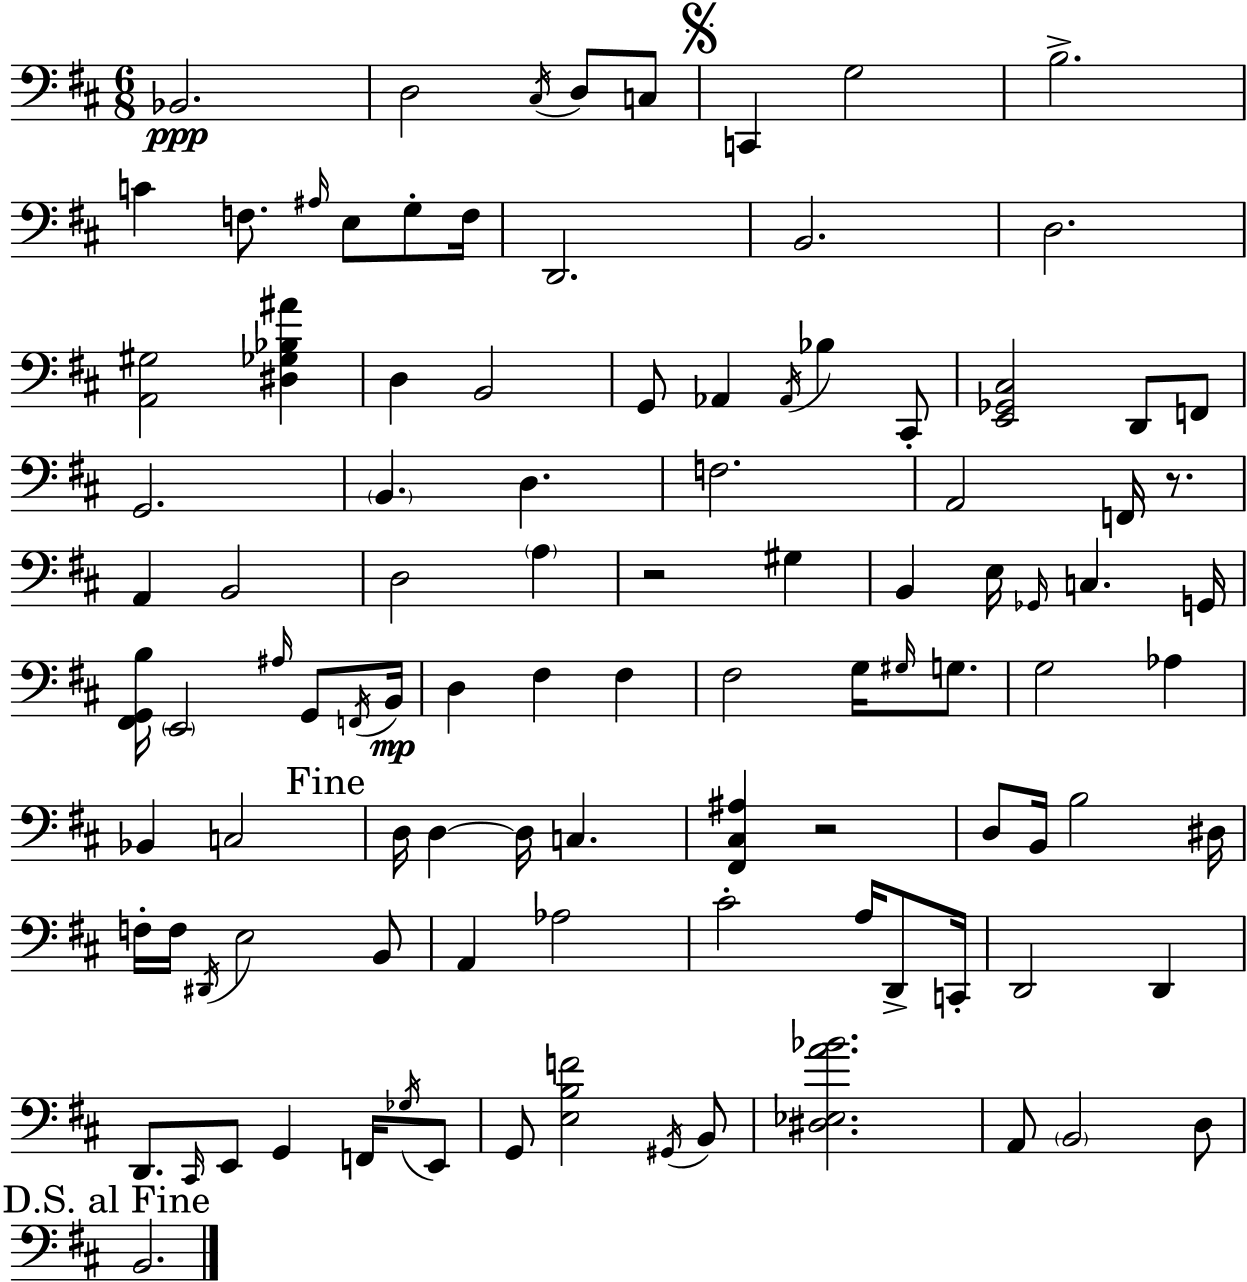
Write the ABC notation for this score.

X:1
T:
M:6/8
L:1/8
K:D clef=bass
!ppp!_B,,6 | D,4 {/C,/2} D, =C, !segno!| =C,,2 G,4 | !accent!B,6 |
=C2 =F,3/2 {^A,/2} E, .G, =F,/2 | D,,6 | B,,6 | D,6 |
[A,,^G,]4 [^D,_G,_B,^A]2 | D,2 B,,4 | G,, _A,,2 {/_A,,/2} _B,2 .C,, | [E,,_G,,C,]4 D,, =F,, |
G,,6 | B,,3 D,3 | =F,6 | A,,4 =F,,/2 z3/2 |
A,,2 B,,4 | D,4 A,2 | z4 ^G,2 | B,,2 E,/2 {_G,,/2} =C,3 =G,,/2 |
[F,,G,,B,]/2 E,,4 {^A,/2} G,, {/=F,,/2} !mp!B,,/2 | D,2 F,2 F,2 | F,4 G,/2 {^G,/2} =G,3/2 | G,4 _A,2 |
_B,,2 =C,4 "^Fine"| D,/2 D,2- D,/2 =C,3 | [F,,C,^A,]2 z4 | D, B,,/2 B,4 ^D,/2 |
.=F,/2 =F,/2 {/^D,,/2} E,4 B,, | A,,2 _A,4 | .C4 A,/2 !accent!D,, .=C,,/2 | D,,4 D,,2 |
D,,3/2 {C,,/2} E,, G,,2 =F,,/2 {/_G,/2} E,, | G,, [E,B,=F]4 {/^G,,/2} B,, | [^D,_E,A_B]6 | A,, B,,4 D, |
B,,6 "^D.S. al Fine"|]